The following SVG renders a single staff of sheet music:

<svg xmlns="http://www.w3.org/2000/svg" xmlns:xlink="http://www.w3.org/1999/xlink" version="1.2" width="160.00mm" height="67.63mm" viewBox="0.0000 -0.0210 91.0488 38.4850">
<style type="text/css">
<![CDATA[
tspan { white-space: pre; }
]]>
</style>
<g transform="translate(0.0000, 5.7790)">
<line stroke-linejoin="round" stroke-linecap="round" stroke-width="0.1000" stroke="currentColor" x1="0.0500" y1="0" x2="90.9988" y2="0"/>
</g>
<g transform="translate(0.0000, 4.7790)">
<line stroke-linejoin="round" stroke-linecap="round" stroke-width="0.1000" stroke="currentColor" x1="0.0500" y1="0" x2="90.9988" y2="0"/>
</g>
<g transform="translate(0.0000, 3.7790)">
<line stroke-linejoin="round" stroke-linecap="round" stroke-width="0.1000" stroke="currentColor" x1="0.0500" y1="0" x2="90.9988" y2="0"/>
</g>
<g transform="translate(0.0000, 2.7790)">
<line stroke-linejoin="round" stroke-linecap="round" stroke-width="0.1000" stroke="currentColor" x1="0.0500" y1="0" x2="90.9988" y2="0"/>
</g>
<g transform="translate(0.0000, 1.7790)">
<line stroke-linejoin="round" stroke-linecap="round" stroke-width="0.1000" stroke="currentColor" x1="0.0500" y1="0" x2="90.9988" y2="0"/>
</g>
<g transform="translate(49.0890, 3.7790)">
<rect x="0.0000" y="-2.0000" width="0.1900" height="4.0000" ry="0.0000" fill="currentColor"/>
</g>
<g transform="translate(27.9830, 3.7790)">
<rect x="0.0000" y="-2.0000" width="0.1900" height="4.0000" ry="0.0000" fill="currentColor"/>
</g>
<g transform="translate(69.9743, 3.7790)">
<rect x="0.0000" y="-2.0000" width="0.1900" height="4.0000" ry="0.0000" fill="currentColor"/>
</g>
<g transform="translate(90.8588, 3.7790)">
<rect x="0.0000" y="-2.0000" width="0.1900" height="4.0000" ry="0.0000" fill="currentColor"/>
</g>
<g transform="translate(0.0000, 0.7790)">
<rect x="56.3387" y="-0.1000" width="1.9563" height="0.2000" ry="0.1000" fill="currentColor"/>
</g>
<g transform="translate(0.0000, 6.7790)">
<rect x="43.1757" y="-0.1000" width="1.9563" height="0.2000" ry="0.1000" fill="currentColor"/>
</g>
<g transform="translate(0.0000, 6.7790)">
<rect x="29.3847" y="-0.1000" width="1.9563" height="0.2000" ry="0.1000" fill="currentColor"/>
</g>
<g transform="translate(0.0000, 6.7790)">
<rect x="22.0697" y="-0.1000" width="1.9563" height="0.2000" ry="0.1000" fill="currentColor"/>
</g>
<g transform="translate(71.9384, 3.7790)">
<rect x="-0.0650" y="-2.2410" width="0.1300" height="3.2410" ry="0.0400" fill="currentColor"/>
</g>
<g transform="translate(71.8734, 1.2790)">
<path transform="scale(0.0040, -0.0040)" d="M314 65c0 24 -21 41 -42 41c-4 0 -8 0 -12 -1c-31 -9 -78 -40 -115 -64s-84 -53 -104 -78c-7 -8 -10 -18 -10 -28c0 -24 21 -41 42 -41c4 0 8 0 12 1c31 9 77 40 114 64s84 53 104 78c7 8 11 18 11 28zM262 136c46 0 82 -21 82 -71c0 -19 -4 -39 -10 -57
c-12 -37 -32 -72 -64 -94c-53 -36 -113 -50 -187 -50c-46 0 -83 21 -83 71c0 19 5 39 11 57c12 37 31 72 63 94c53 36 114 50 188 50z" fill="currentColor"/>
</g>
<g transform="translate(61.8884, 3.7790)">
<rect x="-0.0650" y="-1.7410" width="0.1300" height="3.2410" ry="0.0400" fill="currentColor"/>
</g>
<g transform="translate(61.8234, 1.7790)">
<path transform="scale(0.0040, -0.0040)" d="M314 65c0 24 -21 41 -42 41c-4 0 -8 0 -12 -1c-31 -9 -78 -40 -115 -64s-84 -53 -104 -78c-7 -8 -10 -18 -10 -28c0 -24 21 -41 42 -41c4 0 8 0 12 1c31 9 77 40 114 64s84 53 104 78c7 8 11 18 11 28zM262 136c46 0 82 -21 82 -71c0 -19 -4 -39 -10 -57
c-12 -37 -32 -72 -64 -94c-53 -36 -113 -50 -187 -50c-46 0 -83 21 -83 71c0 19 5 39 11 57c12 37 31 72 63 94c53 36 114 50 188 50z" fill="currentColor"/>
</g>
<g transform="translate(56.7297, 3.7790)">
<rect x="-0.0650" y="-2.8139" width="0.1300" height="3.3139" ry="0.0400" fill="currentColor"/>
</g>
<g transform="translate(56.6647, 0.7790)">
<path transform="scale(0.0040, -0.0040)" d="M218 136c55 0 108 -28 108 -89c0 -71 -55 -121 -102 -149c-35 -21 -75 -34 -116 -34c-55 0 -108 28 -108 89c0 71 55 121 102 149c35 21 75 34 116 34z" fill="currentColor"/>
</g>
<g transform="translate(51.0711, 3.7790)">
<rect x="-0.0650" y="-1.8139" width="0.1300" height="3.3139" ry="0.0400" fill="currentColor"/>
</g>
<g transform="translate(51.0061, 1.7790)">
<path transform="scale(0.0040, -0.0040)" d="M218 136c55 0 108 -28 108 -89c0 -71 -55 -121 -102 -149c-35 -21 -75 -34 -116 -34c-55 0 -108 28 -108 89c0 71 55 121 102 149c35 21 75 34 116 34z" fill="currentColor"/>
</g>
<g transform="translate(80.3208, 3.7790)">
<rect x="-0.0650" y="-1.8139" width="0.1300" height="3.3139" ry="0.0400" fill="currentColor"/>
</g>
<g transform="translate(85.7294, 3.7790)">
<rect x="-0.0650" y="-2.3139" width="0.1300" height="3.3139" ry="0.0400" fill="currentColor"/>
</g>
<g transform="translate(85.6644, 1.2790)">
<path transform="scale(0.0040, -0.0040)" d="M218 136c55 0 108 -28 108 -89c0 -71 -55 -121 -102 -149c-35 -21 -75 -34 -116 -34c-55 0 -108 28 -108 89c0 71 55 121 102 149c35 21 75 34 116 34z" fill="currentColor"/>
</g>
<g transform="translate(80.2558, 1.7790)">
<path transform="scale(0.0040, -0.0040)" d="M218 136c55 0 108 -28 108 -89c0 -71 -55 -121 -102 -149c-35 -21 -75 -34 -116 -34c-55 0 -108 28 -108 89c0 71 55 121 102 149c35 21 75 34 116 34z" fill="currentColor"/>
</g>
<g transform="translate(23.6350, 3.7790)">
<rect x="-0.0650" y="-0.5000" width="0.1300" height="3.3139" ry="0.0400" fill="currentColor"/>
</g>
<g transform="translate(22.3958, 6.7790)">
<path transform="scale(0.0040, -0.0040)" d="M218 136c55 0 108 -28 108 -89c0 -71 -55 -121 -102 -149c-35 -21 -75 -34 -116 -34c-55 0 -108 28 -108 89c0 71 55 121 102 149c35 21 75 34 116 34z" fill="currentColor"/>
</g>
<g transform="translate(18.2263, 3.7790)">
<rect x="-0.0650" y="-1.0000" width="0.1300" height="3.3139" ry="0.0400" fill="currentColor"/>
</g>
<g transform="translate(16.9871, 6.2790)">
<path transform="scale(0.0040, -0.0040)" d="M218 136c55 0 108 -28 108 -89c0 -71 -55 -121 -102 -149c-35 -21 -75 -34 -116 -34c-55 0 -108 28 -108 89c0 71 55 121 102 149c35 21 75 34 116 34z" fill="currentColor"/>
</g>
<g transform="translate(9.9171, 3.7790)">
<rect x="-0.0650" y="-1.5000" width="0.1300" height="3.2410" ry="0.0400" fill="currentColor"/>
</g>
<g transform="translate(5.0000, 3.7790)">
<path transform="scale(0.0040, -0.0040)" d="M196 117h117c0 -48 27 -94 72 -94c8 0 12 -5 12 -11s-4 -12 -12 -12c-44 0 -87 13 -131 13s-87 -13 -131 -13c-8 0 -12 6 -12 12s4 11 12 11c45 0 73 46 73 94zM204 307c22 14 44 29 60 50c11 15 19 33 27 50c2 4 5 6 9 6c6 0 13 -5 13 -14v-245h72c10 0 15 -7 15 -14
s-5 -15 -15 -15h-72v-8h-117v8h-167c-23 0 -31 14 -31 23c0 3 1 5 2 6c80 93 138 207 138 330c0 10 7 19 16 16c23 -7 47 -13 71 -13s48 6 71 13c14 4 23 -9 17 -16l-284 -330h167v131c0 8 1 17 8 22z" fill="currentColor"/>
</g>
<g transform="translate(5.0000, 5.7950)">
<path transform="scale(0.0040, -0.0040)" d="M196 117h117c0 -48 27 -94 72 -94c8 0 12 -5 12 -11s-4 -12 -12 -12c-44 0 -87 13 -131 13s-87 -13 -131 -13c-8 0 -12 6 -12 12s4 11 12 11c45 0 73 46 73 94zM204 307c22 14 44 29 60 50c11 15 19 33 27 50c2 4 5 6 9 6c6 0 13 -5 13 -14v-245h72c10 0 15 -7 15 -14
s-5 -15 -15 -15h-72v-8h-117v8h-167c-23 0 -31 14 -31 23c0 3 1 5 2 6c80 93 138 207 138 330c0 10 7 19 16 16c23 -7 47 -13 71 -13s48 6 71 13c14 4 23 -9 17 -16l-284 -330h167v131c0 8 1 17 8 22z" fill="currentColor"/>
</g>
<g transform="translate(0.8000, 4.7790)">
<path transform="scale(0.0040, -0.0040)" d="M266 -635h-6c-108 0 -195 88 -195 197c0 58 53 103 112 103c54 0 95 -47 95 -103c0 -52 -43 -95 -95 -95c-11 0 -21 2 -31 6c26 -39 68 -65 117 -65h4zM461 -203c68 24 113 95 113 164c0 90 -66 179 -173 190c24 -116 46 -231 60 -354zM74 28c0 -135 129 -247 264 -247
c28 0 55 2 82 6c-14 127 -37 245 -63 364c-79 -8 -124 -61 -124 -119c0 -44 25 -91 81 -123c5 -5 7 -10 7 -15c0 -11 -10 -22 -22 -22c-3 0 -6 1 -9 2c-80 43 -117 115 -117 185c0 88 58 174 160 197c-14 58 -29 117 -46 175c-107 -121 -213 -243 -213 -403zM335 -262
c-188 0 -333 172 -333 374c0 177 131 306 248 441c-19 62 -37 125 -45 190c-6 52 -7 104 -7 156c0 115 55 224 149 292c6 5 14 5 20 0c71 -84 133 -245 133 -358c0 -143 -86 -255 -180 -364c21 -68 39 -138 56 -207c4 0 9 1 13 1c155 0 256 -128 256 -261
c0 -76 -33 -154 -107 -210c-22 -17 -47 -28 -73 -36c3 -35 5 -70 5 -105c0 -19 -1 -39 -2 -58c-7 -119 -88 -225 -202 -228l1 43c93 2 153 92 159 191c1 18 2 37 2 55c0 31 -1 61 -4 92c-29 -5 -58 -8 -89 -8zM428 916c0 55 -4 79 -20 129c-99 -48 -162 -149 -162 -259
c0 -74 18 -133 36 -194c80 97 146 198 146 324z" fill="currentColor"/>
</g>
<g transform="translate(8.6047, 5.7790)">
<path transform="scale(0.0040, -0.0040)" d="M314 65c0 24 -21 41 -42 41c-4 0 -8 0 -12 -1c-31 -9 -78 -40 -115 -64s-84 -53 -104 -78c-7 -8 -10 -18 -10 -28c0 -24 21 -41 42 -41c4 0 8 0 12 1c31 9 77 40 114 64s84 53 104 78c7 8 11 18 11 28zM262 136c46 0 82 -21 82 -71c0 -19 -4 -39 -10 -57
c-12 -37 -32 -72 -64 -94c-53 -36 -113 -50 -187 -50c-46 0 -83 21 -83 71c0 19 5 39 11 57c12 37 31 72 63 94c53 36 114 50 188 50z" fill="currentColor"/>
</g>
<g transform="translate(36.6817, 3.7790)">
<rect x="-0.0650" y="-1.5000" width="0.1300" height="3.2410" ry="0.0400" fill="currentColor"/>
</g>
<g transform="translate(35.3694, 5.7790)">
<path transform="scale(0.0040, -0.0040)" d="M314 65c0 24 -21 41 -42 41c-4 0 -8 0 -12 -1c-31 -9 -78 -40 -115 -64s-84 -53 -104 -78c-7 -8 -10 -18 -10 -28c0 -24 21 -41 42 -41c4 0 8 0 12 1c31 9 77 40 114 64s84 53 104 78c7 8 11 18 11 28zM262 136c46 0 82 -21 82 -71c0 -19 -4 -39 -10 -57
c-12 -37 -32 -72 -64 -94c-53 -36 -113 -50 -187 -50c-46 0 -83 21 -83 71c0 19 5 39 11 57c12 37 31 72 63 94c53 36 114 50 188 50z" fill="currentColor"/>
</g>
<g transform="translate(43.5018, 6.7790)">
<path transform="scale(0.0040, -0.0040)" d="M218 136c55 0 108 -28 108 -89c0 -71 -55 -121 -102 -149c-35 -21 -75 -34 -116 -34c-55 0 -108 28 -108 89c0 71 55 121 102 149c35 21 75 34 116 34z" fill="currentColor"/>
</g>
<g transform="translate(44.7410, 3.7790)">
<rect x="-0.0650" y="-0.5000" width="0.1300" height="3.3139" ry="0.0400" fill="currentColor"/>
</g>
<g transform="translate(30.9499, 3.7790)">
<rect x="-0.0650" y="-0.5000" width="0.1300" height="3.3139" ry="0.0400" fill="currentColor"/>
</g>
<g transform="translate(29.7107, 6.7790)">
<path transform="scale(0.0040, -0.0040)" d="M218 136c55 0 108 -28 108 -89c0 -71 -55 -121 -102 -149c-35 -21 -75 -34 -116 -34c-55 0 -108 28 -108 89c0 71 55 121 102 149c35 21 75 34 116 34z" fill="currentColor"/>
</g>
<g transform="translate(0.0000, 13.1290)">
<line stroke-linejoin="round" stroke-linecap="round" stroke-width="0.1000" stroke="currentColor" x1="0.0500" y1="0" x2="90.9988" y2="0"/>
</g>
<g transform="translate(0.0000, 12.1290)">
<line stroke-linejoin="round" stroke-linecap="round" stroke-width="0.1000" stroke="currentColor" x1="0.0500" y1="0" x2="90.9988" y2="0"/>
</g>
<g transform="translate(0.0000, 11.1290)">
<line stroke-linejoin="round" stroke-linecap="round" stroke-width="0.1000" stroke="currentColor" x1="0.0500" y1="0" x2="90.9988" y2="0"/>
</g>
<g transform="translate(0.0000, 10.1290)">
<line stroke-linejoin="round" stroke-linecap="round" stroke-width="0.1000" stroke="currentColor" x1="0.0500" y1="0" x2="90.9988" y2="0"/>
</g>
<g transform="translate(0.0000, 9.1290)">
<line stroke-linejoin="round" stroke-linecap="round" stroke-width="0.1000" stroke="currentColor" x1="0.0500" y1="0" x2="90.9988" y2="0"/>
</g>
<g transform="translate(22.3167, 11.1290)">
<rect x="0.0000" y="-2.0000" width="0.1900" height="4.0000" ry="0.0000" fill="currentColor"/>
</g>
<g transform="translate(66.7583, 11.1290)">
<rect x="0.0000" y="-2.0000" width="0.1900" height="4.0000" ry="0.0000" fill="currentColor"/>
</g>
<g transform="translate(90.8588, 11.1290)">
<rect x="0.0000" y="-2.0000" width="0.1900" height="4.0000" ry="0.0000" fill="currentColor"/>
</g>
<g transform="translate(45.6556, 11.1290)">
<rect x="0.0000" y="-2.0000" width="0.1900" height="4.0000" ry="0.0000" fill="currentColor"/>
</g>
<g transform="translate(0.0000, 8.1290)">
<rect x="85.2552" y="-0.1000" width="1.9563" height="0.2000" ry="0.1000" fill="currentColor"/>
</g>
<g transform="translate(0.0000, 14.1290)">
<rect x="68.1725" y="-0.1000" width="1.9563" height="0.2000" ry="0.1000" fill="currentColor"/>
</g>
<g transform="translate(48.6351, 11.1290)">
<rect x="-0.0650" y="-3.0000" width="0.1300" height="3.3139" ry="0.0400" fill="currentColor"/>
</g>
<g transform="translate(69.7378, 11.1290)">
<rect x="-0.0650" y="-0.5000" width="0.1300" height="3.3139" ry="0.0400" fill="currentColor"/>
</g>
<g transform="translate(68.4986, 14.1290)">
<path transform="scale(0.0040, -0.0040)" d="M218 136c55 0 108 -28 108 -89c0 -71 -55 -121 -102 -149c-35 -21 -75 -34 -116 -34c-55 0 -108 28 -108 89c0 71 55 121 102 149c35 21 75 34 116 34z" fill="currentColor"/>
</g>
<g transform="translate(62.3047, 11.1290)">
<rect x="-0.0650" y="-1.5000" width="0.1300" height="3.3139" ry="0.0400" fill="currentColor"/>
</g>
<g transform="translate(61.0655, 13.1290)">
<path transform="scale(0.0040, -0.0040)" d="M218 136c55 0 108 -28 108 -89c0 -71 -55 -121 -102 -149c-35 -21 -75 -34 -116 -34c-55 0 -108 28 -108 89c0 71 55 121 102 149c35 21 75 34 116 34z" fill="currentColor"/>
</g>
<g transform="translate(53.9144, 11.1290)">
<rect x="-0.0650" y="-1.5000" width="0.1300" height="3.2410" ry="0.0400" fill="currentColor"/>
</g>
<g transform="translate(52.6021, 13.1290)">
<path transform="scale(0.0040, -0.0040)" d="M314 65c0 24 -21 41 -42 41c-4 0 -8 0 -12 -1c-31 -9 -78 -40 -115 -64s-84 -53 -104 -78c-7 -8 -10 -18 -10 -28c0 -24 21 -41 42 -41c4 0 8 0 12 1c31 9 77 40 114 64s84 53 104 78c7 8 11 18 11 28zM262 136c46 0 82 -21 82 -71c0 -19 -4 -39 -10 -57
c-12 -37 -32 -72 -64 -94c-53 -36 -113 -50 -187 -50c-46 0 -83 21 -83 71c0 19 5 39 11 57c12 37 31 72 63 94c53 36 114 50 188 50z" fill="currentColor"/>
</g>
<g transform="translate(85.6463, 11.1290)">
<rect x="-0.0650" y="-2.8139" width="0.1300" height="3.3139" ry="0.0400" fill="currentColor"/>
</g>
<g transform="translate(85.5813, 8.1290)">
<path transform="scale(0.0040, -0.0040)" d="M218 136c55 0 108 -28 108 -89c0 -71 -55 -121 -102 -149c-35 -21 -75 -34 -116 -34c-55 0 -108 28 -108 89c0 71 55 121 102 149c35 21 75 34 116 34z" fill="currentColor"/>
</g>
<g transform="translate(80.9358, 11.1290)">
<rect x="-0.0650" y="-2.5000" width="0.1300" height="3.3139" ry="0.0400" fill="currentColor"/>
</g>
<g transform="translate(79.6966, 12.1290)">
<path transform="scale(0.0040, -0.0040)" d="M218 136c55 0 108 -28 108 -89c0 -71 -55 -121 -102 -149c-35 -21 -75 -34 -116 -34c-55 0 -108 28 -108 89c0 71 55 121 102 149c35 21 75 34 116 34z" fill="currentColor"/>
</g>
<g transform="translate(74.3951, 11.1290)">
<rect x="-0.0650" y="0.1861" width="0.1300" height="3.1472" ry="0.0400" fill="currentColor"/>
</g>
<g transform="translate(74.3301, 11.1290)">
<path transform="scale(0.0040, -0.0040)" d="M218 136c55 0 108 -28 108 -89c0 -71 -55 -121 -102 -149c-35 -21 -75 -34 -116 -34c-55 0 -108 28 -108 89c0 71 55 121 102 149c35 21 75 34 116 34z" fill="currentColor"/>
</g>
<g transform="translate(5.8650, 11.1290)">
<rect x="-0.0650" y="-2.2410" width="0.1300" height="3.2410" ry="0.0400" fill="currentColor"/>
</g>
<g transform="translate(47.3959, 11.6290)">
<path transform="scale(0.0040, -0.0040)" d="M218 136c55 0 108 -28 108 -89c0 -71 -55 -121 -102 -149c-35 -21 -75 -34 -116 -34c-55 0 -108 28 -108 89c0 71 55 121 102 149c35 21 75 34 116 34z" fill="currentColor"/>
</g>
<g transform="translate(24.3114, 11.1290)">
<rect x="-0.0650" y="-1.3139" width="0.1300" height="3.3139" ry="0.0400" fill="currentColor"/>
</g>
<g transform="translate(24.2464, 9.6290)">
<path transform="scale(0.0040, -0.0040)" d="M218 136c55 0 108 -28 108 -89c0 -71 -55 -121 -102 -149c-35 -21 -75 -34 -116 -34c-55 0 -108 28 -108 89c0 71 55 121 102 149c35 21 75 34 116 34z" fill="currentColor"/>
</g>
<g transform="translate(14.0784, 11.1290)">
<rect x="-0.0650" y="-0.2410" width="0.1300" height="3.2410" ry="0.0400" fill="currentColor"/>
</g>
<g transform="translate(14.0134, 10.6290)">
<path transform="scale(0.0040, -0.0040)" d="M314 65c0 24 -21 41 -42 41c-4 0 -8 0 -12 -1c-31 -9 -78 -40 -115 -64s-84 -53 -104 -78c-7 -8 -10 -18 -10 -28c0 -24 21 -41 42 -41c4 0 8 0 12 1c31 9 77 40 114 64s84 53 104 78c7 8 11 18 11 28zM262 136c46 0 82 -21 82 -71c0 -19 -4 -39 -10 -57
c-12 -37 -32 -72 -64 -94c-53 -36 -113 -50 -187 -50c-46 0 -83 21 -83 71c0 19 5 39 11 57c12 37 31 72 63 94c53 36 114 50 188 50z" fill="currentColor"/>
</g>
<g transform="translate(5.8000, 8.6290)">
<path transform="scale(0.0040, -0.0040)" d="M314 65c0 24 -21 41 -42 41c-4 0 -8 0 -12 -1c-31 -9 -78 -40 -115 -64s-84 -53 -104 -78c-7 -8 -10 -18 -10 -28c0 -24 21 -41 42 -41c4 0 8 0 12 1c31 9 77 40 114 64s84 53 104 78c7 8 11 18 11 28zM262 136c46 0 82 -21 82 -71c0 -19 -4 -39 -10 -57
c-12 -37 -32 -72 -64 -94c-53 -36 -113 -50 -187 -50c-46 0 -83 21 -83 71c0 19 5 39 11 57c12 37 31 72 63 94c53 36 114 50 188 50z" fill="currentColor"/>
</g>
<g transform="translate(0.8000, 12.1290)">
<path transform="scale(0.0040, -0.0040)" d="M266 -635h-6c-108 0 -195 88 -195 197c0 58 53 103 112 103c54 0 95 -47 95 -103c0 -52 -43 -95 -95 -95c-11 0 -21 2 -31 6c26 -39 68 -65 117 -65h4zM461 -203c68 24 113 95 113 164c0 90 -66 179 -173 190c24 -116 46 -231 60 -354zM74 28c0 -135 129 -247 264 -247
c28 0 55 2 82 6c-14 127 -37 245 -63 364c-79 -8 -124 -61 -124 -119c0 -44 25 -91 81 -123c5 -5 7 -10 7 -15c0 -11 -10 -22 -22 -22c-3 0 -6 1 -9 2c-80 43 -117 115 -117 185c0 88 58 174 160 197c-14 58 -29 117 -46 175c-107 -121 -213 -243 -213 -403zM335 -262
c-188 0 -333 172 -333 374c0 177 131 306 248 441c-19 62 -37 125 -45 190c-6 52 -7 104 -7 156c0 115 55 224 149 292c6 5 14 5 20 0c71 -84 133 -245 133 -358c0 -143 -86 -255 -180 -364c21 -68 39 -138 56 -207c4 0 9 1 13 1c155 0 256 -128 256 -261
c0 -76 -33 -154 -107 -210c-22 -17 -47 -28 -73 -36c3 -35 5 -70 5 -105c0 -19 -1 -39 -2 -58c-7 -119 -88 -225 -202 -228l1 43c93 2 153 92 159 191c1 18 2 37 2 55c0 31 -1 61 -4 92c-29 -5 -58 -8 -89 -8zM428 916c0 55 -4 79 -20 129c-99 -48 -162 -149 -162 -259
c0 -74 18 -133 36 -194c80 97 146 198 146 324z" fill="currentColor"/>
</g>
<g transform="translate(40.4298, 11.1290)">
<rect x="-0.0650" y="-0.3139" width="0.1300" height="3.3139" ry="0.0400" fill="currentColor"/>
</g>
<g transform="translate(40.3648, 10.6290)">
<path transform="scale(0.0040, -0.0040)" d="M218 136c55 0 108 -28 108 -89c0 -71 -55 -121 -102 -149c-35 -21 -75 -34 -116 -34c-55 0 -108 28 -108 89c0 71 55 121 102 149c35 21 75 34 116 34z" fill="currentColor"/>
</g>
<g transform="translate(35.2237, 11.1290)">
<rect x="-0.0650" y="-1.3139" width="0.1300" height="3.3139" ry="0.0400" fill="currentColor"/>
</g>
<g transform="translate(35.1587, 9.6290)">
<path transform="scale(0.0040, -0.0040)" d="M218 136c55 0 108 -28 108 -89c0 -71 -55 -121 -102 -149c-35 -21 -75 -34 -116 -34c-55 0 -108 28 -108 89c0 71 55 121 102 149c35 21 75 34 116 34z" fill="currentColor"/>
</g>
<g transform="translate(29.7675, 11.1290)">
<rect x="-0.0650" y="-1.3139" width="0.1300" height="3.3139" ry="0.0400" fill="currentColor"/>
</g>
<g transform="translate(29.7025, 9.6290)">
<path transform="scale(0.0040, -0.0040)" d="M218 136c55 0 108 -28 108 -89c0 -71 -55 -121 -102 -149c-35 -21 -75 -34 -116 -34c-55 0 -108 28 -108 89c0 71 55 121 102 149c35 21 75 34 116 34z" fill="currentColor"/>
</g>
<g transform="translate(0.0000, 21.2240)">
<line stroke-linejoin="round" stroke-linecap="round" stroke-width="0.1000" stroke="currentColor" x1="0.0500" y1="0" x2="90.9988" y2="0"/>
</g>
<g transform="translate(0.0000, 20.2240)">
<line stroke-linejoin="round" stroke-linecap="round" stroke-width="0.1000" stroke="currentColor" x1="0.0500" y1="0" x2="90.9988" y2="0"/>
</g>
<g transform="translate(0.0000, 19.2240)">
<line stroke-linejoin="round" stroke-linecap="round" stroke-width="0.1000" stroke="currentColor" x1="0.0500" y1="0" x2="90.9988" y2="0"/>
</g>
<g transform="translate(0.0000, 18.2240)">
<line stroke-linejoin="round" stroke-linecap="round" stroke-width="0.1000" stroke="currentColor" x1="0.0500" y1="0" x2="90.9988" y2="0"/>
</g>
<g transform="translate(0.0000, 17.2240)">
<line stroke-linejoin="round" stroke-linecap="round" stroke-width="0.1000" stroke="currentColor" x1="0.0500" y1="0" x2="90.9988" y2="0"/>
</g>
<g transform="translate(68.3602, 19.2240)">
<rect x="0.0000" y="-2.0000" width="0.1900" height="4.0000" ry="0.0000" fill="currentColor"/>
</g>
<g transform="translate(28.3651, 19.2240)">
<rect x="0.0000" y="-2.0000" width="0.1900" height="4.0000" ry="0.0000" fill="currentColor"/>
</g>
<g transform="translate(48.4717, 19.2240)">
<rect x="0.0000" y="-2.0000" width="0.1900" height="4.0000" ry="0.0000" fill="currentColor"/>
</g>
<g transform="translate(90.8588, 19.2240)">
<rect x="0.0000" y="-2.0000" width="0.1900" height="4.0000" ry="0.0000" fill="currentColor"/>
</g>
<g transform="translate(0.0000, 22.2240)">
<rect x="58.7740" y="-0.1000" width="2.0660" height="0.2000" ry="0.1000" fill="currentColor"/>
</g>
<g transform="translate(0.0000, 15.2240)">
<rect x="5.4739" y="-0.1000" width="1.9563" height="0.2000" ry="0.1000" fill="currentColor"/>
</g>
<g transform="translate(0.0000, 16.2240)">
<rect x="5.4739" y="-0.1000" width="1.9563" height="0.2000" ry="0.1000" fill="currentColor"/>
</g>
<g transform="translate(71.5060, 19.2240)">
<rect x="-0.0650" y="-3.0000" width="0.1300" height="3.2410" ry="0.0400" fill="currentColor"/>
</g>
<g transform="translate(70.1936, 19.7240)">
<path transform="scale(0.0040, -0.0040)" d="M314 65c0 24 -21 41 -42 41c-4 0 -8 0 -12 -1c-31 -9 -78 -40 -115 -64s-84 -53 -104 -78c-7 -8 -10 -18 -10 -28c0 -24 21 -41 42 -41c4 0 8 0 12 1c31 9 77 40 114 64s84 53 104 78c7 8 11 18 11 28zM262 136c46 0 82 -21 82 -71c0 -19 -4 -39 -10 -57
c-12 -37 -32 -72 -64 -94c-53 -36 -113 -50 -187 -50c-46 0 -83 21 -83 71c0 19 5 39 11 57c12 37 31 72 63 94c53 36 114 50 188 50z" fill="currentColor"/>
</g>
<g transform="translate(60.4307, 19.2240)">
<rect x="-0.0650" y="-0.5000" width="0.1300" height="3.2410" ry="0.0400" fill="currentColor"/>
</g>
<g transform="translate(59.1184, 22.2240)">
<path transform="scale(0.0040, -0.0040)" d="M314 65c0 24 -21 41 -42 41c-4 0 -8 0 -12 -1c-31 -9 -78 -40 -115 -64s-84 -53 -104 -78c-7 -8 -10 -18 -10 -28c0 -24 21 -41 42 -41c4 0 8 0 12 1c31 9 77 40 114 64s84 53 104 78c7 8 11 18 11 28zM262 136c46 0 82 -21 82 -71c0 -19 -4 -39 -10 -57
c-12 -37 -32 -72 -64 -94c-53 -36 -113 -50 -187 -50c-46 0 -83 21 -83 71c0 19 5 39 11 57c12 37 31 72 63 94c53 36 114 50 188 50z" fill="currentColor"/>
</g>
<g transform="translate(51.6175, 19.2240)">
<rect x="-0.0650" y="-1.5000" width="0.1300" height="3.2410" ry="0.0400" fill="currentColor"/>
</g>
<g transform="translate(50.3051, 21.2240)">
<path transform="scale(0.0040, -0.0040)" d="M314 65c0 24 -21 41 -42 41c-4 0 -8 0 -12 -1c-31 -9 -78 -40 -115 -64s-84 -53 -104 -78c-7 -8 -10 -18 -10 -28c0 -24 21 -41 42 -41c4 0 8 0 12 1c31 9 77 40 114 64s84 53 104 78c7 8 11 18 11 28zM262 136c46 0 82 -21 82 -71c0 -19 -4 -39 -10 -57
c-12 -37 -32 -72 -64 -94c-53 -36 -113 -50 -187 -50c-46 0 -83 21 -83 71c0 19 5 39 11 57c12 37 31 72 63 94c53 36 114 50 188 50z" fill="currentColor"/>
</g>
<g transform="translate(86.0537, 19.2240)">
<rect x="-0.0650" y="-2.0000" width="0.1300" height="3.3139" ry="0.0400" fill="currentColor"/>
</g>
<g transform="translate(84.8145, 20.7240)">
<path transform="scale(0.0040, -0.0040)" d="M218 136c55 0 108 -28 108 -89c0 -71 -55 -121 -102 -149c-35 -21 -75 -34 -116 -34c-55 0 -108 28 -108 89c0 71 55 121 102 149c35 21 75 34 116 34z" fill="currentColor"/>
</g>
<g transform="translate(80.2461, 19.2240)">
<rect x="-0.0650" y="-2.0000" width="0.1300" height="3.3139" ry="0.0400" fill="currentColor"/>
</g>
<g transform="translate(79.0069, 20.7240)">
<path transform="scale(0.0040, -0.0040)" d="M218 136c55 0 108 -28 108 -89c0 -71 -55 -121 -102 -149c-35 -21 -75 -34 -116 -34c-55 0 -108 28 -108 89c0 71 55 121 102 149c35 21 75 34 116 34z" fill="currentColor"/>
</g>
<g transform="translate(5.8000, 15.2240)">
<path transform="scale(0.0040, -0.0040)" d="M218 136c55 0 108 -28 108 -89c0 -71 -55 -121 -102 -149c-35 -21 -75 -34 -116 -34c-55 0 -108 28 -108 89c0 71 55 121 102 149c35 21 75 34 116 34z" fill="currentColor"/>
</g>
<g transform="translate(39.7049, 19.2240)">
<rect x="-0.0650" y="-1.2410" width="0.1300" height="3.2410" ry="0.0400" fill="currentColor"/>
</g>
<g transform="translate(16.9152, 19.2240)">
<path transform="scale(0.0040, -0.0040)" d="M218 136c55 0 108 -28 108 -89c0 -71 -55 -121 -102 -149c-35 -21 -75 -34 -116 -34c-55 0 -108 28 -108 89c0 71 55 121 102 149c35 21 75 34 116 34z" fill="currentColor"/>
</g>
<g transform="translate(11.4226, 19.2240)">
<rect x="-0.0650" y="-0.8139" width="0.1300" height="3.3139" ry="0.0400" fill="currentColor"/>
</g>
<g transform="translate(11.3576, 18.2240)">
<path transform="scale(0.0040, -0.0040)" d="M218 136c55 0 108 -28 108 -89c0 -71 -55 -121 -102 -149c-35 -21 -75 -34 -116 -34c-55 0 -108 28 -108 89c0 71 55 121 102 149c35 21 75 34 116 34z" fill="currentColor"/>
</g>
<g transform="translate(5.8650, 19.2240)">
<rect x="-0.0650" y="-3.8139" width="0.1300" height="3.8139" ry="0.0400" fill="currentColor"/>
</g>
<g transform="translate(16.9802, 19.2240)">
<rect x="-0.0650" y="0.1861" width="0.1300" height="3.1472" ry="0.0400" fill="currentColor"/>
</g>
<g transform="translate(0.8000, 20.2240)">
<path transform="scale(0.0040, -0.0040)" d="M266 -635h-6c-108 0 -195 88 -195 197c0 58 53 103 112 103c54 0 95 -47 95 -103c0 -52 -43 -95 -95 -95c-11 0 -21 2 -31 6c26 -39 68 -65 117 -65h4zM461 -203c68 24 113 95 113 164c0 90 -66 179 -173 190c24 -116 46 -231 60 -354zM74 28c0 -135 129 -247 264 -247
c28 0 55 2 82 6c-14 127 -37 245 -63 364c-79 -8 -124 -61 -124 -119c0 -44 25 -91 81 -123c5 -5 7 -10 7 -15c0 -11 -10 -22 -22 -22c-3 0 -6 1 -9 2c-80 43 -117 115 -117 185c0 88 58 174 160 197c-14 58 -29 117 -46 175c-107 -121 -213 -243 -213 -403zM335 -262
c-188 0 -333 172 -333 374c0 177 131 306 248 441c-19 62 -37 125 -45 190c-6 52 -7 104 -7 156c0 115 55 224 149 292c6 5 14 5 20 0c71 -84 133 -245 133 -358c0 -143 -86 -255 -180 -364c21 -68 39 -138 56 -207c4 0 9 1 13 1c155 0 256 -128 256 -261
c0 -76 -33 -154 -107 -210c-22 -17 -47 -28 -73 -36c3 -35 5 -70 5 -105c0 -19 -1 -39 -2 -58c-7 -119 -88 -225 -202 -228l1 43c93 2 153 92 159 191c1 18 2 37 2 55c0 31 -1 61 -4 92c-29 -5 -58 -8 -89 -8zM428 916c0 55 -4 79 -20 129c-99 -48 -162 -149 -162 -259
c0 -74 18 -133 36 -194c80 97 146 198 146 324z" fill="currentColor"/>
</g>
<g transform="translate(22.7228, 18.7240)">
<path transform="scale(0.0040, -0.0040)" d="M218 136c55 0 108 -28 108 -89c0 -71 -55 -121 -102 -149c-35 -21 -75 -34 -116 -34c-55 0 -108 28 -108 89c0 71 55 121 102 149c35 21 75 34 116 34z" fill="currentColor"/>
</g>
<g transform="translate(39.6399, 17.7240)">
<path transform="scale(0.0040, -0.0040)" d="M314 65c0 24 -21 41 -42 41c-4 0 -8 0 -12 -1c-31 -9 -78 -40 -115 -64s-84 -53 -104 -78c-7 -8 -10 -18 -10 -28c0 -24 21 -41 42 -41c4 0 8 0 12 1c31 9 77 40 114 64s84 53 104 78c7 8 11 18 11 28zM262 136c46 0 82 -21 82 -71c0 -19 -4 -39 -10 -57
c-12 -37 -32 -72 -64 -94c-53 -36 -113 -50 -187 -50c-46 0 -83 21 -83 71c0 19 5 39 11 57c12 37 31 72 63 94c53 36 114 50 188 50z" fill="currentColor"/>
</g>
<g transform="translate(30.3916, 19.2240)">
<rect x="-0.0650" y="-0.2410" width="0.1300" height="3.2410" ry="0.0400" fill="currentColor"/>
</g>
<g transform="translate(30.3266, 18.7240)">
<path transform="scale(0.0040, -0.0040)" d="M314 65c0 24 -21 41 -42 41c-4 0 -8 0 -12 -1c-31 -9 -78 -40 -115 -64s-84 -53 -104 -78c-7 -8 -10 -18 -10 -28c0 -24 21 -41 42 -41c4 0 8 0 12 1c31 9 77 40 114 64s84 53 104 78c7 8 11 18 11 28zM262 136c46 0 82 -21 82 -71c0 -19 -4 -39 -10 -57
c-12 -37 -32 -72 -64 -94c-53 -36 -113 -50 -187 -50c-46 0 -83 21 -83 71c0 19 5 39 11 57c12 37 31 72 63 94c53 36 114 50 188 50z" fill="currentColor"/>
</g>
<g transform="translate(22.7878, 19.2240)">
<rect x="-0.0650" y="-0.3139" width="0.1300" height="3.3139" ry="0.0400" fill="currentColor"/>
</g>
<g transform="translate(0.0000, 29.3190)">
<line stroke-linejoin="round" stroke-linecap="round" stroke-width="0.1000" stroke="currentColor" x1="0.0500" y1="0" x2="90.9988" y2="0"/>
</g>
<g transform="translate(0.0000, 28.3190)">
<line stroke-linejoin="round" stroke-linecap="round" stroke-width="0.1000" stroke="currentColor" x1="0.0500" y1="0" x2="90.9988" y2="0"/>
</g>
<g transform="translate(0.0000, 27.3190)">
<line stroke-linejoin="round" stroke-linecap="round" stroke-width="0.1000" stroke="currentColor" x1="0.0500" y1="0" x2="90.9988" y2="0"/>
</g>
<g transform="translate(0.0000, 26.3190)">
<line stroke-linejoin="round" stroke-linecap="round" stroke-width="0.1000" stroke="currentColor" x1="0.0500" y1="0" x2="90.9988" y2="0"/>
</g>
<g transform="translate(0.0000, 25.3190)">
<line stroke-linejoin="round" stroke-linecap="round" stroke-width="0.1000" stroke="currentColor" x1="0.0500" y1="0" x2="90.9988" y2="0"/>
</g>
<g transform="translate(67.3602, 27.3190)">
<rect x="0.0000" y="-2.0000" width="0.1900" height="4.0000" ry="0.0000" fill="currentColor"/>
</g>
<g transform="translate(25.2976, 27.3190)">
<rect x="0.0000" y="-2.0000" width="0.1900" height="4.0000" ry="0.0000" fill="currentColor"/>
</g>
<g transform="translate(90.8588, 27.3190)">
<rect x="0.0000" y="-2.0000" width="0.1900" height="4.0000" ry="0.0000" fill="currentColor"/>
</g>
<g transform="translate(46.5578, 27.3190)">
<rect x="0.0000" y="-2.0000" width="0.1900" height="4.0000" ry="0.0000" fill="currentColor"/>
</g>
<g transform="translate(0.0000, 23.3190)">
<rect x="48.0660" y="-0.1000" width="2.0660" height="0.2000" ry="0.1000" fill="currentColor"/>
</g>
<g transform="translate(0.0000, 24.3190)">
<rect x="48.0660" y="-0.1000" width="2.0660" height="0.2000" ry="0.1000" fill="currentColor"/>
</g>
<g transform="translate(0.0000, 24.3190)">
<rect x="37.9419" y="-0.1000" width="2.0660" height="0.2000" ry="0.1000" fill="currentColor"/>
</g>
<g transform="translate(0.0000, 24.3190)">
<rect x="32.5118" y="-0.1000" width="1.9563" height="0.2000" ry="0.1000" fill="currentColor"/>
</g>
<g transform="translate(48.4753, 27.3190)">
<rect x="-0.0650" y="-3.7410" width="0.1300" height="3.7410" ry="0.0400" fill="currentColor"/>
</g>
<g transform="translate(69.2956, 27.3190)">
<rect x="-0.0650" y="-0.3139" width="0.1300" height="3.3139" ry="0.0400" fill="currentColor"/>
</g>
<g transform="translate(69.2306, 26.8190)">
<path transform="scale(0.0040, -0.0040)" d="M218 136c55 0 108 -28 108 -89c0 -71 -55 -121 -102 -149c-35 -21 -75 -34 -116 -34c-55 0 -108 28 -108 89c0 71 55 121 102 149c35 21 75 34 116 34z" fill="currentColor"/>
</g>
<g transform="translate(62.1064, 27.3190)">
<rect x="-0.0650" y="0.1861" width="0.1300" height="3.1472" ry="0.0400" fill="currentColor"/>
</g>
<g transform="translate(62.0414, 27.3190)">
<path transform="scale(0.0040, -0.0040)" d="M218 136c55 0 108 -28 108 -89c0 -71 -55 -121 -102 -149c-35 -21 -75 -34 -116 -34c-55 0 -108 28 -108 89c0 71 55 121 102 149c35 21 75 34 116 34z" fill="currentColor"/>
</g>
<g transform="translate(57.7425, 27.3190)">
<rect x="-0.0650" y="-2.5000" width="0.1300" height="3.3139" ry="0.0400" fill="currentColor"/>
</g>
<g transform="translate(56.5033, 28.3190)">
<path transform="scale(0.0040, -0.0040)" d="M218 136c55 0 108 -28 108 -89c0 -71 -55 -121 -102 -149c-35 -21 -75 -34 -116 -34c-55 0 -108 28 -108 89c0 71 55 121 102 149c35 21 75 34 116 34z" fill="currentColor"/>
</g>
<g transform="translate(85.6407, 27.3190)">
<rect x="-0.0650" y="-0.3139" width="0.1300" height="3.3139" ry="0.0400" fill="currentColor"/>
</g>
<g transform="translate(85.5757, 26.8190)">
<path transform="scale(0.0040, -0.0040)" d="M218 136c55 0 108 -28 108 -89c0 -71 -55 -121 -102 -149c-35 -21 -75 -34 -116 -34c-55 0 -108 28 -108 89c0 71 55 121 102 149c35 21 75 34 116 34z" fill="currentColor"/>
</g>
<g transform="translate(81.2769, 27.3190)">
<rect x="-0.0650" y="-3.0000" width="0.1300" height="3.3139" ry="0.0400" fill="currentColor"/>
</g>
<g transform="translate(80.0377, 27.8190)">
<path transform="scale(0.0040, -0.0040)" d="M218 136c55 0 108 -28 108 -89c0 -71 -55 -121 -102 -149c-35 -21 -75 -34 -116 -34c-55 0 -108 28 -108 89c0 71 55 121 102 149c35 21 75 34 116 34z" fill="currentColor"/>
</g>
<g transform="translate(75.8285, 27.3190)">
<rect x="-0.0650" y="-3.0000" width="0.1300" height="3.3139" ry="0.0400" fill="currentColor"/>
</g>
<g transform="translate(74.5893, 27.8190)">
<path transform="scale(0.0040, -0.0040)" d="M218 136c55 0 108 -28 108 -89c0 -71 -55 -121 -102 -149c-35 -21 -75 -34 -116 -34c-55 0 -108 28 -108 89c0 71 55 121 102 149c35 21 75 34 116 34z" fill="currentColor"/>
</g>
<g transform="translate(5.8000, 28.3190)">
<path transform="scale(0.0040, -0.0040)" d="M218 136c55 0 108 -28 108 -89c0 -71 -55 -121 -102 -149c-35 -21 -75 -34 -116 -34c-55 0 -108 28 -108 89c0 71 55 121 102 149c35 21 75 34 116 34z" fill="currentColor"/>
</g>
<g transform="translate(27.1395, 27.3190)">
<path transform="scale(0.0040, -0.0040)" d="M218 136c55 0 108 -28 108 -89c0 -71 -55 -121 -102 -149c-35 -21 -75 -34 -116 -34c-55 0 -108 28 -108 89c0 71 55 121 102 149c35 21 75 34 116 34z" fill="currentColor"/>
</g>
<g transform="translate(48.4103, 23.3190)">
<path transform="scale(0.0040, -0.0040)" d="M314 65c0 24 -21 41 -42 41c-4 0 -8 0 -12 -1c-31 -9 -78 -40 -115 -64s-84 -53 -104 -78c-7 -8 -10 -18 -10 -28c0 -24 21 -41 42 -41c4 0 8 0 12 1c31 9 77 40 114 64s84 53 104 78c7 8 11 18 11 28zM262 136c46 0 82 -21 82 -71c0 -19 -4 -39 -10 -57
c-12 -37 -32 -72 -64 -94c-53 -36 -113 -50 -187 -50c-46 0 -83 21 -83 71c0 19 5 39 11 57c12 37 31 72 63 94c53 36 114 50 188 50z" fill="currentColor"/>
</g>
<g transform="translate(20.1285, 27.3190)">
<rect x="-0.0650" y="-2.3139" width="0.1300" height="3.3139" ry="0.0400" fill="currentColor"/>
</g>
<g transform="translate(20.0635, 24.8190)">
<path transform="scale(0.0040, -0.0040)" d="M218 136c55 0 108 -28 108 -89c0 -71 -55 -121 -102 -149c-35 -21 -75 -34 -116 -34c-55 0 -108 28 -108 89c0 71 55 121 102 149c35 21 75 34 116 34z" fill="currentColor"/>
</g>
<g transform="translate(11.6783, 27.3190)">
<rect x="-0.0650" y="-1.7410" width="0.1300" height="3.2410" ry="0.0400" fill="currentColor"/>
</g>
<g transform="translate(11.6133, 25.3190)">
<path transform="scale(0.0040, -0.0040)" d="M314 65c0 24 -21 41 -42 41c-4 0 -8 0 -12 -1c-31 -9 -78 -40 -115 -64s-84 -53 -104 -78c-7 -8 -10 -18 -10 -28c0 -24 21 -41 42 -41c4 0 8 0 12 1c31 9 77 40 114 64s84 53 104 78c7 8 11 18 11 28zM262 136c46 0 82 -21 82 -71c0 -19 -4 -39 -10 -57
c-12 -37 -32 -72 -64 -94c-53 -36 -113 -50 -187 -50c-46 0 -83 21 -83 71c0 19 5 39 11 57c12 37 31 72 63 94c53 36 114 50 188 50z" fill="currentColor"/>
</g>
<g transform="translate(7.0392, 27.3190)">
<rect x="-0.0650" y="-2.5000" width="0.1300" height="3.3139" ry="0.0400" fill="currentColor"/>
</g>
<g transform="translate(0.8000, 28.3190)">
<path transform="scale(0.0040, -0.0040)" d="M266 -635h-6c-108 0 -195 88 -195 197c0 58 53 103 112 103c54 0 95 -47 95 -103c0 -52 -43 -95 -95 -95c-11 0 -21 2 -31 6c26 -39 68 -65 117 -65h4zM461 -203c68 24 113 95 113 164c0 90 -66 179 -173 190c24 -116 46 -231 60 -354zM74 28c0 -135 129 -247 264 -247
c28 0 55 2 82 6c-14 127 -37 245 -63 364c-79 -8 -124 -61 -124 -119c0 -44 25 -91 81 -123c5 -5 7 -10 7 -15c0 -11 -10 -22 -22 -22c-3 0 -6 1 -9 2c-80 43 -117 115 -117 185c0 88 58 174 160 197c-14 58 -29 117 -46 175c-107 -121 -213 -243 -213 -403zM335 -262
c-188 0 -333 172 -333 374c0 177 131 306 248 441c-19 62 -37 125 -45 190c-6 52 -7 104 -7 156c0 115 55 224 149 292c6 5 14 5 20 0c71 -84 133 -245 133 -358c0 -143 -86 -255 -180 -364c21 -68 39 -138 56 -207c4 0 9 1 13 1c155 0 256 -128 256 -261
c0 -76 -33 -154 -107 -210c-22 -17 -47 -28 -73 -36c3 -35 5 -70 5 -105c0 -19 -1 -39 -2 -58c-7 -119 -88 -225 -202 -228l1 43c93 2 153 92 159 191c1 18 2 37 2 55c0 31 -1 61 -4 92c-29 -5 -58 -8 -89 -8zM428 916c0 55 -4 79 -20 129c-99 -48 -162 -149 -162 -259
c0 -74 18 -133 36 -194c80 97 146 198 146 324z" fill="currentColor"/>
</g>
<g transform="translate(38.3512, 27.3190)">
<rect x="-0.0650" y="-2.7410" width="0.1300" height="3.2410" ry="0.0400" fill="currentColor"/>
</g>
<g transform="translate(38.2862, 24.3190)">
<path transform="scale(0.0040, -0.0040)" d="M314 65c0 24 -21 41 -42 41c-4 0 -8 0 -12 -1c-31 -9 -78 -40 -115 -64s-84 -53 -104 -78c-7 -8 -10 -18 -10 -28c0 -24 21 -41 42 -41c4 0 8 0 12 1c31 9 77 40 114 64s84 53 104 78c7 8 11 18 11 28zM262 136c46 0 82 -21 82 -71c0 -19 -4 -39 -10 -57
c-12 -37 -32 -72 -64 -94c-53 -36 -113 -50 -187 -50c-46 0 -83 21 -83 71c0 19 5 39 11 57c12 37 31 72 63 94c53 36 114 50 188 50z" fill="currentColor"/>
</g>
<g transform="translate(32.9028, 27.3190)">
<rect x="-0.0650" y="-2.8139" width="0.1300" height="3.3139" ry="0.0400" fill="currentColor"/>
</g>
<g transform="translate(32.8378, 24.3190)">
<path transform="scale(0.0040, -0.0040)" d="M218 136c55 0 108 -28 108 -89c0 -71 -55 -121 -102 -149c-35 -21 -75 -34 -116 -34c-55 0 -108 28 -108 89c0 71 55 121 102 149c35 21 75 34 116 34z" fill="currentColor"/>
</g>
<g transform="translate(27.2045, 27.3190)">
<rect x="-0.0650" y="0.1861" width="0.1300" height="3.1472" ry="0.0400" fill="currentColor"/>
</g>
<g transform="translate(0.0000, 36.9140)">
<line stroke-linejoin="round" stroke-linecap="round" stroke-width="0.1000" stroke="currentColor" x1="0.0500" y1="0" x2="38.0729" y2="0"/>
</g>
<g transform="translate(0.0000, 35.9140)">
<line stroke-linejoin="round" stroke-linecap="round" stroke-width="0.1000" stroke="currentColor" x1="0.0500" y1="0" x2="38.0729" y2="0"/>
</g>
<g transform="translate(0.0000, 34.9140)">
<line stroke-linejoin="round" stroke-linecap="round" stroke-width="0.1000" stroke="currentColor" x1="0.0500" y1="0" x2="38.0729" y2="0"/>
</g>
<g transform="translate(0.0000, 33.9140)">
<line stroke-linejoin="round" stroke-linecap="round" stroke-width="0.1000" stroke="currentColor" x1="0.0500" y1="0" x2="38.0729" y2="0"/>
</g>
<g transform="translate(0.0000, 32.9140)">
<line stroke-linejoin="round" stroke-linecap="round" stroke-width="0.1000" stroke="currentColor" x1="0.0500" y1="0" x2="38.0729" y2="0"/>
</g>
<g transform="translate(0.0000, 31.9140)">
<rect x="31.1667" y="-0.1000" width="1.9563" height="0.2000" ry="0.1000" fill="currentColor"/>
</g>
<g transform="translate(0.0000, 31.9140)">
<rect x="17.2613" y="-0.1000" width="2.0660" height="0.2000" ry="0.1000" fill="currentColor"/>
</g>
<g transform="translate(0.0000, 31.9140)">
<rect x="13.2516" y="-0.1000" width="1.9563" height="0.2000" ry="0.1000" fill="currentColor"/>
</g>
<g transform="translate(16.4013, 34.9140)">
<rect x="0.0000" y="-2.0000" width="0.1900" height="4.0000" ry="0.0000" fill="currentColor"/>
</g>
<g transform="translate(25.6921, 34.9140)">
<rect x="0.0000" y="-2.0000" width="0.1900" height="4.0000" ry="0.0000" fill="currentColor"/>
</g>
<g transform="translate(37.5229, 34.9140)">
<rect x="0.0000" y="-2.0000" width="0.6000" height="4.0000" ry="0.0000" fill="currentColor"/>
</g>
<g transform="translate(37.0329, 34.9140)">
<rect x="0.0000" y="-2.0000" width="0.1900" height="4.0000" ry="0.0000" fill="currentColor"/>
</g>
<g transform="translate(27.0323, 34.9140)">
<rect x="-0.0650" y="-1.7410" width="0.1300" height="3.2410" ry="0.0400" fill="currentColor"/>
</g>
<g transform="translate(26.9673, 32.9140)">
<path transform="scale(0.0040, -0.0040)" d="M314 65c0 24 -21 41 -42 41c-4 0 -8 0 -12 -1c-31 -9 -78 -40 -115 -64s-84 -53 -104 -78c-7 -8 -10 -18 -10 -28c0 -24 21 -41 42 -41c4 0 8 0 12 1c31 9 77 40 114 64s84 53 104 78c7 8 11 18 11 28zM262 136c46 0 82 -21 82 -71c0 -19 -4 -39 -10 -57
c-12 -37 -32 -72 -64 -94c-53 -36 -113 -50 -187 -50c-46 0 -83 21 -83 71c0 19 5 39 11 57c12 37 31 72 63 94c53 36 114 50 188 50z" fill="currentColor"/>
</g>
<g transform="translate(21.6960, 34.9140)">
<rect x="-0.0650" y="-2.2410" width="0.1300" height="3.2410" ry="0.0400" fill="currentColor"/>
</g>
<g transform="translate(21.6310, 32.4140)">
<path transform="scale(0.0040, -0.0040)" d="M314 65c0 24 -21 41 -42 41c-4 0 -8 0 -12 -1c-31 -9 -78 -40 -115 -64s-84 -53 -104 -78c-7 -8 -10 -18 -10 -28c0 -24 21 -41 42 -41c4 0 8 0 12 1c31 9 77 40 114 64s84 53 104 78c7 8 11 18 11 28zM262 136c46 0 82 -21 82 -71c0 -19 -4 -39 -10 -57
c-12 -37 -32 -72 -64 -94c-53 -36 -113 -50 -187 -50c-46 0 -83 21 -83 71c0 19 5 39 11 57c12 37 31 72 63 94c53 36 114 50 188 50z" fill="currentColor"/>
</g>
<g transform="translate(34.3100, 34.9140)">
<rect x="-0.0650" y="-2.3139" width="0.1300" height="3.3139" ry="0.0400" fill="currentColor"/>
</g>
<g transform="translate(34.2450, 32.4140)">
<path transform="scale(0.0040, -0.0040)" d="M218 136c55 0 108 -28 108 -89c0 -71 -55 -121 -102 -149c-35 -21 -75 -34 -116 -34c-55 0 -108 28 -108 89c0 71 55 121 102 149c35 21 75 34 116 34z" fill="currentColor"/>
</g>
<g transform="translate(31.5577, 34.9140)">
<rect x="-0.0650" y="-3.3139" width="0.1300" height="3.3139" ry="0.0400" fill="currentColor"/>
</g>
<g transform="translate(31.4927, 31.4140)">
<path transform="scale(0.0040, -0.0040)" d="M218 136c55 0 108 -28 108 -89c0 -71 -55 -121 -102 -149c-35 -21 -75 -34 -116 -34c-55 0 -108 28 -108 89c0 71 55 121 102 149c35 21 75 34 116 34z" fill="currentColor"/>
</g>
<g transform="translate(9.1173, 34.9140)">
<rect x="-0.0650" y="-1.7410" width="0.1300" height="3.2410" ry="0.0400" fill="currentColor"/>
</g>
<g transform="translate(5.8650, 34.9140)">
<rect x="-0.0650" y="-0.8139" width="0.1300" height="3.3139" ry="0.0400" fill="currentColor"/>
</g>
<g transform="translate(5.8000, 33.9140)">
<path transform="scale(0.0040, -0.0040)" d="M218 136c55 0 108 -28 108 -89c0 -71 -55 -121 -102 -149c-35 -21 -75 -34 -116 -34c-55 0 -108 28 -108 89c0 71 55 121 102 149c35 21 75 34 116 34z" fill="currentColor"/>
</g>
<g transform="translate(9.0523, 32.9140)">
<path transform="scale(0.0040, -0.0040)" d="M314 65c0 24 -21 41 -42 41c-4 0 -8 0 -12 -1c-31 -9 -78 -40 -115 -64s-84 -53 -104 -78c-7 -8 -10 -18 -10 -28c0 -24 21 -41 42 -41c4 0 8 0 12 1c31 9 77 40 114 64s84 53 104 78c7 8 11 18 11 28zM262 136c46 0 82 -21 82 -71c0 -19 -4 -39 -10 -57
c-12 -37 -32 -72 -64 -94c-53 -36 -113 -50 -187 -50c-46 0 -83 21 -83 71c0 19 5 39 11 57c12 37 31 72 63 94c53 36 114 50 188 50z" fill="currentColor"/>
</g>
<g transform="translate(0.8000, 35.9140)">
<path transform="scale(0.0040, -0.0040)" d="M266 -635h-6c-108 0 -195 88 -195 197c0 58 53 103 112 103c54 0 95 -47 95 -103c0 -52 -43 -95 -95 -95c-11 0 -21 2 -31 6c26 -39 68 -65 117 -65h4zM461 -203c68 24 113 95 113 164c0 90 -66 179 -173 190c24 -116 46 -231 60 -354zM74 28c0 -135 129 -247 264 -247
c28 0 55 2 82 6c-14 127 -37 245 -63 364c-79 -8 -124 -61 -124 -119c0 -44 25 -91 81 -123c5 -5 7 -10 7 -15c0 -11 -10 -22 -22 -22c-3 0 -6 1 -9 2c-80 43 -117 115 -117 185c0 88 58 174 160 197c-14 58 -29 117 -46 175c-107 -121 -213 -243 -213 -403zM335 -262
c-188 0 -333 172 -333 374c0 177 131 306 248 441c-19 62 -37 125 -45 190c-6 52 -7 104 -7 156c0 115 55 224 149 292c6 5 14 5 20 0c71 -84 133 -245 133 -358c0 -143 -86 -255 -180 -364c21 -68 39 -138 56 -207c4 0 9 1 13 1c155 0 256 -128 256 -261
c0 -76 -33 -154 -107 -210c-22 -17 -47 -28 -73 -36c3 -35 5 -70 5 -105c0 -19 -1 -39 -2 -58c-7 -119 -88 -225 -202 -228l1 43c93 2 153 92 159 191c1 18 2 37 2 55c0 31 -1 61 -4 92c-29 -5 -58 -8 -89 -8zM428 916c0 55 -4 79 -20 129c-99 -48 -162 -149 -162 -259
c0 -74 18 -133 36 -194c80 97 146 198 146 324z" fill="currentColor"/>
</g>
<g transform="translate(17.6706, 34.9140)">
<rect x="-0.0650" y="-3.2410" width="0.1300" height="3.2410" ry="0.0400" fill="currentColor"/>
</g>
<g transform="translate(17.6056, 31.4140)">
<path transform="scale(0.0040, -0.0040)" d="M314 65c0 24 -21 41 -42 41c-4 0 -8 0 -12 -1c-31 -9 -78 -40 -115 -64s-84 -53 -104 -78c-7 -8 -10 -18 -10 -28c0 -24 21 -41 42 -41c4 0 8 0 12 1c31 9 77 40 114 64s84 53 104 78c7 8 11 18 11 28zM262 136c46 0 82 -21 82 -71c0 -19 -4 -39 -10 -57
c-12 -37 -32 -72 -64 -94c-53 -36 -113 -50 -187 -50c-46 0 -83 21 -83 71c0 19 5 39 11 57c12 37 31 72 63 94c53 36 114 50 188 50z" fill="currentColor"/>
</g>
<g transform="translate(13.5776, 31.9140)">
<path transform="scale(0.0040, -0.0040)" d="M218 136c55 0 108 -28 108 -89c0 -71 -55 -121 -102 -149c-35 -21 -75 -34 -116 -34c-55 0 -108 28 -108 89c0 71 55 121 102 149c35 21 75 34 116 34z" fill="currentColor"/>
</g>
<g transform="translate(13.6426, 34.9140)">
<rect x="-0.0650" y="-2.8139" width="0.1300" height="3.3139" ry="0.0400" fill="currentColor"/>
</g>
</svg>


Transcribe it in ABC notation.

X:1
T:
M:4/4
L:1/8
K:C
E4 D2 C2 | C2 E4 C2 | f2 a2 f4 | g4 f2 g2 |
g4 c4 | e2 e2 e2 c2 | A2 E4 E2 | C2 B2 G2 a2 |
c'2 d2 B2 c2 | c4 e4 | E4 C4 | A4 F2 F2 |
G2 f4 g2 | B2 a2 a4 | c'4 G2 B2 | c2 A2 A2 c2 |
d2 f4 a2 | b4 g4 | f4 b2 g2 |]